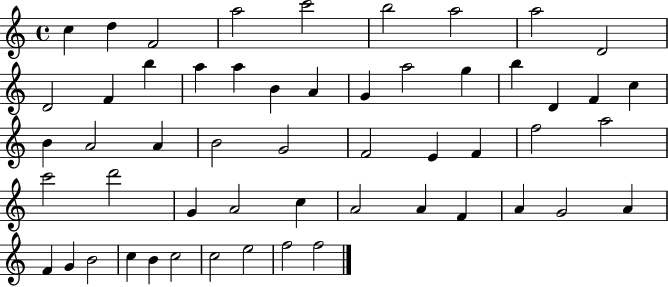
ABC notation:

X:1
T:
M:C
L:1/8
K:C
c2 d2 F4 | a4 c'4 | b4 a4 | a4 D4 |
D4 F2 b2 | a2 a2 B2 A2 | G2 a4 g2 | b2 D2 F2 c2 |
B2 A4 A2 | B4 G4 | F4 E2 F2 | f4 a4 |
c'4 d'4 | G2 A4 c2 | A4 A2 F2 | A2 G4 A2 |
F2 G2 B4 | c2 B2 c4 | c4 e4 | f4 f4 |]